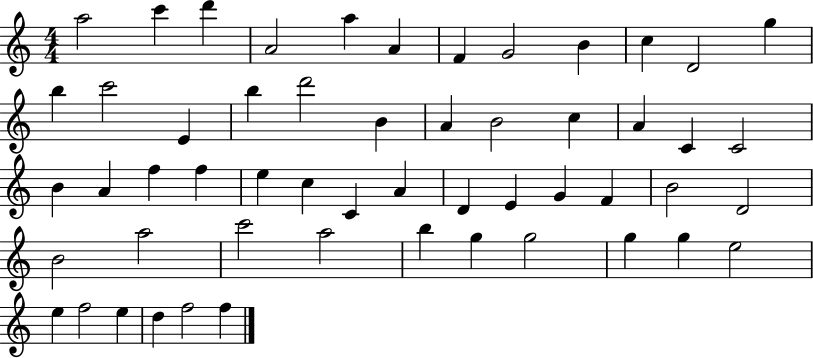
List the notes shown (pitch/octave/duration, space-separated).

A5/h C6/q D6/q A4/h A5/q A4/q F4/q G4/h B4/q C5/q D4/h G5/q B5/q C6/h E4/q B5/q D6/h B4/q A4/q B4/h C5/q A4/q C4/q C4/h B4/q A4/q F5/q F5/q E5/q C5/q C4/q A4/q D4/q E4/q G4/q F4/q B4/h D4/h B4/h A5/h C6/h A5/h B5/q G5/q G5/h G5/q G5/q E5/h E5/q F5/h E5/q D5/q F5/h F5/q